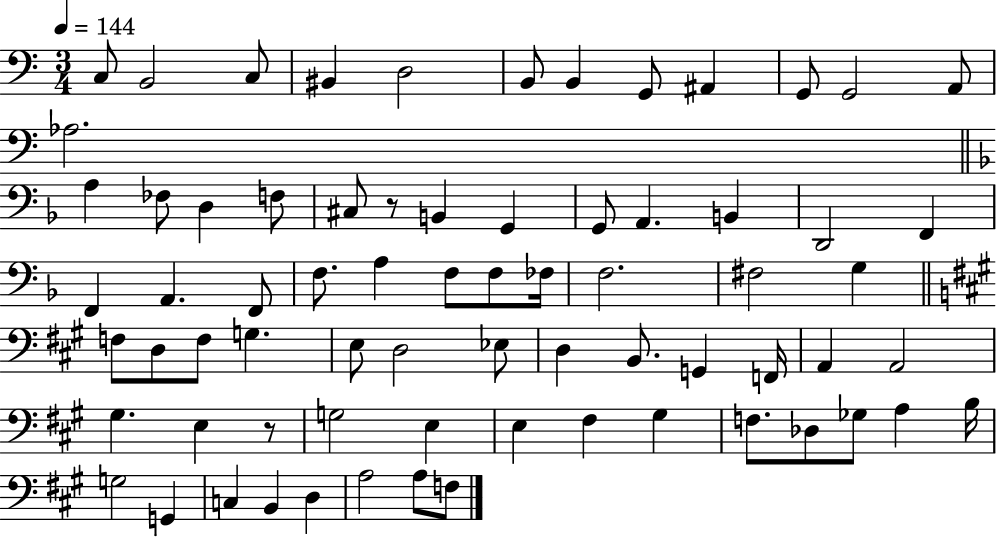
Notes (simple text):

C3/e B2/h C3/e B#2/q D3/h B2/e B2/q G2/e A#2/q G2/e G2/h A2/e Ab3/h. A3/q Fb3/e D3/q F3/e C#3/e R/e B2/q G2/q G2/e A2/q. B2/q D2/h F2/q F2/q A2/q. F2/e F3/e. A3/q F3/e F3/e Fb3/s F3/h. F#3/h G3/q F3/e D3/e F3/e G3/q. E3/e D3/h Eb3/e D3/q B2/e. G2/q F2/s A2/q A2/h G#3/q. E3/q R/e G3/h E3/q E3/q F#3/q G#3/q F3/e. Db3/e Gb3/e A3/q B3/s G3/h G2/q C3/q B2/q D3/q A3/h A3/e F3/e